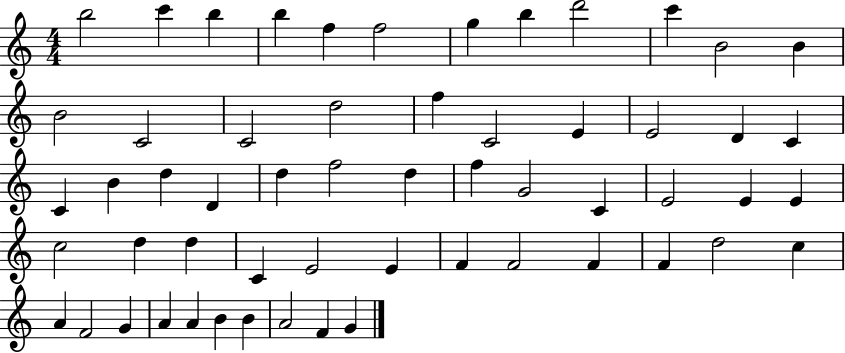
X:1
T:
M:4/4
L:1/8
K:C
b4 c'2 b2 | b2 f2 f4 | g2 b2 d'4 | c'2 B4 B2 |
B4 C4 | C4 d4 | f2 C4 E2 | E4 D2 C2 |
C2 B2 d2 D2 | d2 f4 d2 | f2 G4 C2 | E4 E2 E2 |
c4 d2 d2 | C2 E4 E2 | F2 F4 F2 | F2 d4 c2 |
A2 F4 G2 | A2 A2 B2 B2 | A4 F2 G2 |]